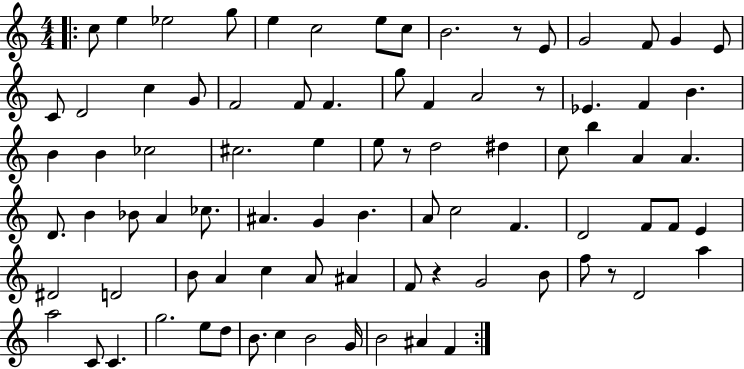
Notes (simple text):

C5/e E5/q Eb5/h G5/e E5/q C5/h E5/e C5/e B4/h. R/e E4/e G4/h F4/e G4/q E4/e C4/e D4/h C5/q G4/e F4/h F4/e F4/q. G5/e F4/q A4/h R/e Eb4/q. F4/q B4/q. B4/q B4/q Cb5/h C#5/h. E5/q E5/e R/e D5/h D#5/q C5/e B5/q A4/q A4/q. D4/e. B4/q Bb4/e A4/q Cb5/e. A#4/q. G4/q B4/q. A4/e C5/h F4/q. D4/h F4/e F4/e E4/q D#4/h D4/h B4/e A4/q C5/q A4/e A#4/q F4/e R/q G4/h B4/e F5/e R/e D4/h A5/q A5/h C4/e C4/q. G5/h. E5/e D5/e B4/e. C5/q B4/h G4/s B4/h A#4/q F4/q